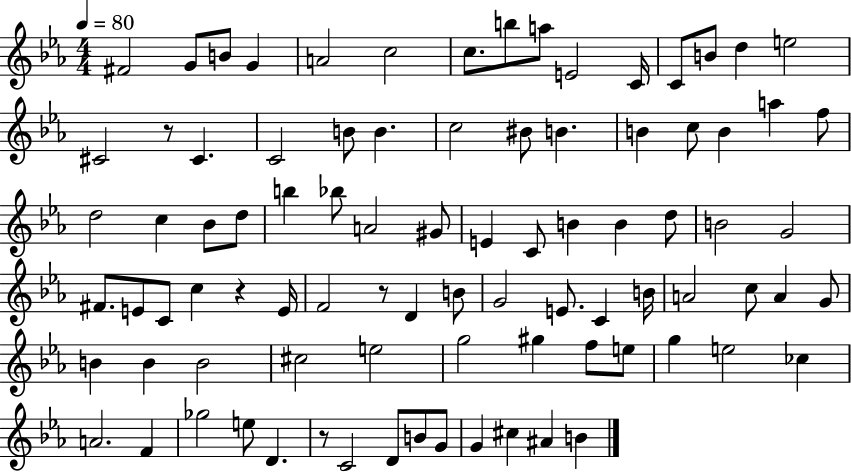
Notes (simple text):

F#4/h G4/e B4/e G4/q A4/h C5/h C5/e. B5/e A5/e E4/h C4/s C4/e B4/e D5/q E5/h C#4/h R/e C#4/q. C4/h B4/e B4/q. C5/h B#4/e B4/q. B4/q C5/e B4/q A5/q F5/e D5/h C5/q Bb4/e D5/e B5/q Bb5/e A4/h G#4/e E4/q C4/e B4/q B4/q D5/e B4/h G4/h F#4/e. E4/e C4/e C5/q R/q E4/s F4/h R/e D4/q B4/e G4/h E4/e. C4/q B4/s A4/h C5/e A4/q G4/e B4/q B4/q B4/h C#5/h E5/h G5/h G#5/q F5/e E5/e G5/q E5/h Cb5/q A4/h. F4/q Gb5/h E5/e D4/q. R/e C4/h D4/e B4/e G4/e G4/q C#5/q A#4/q B4/q